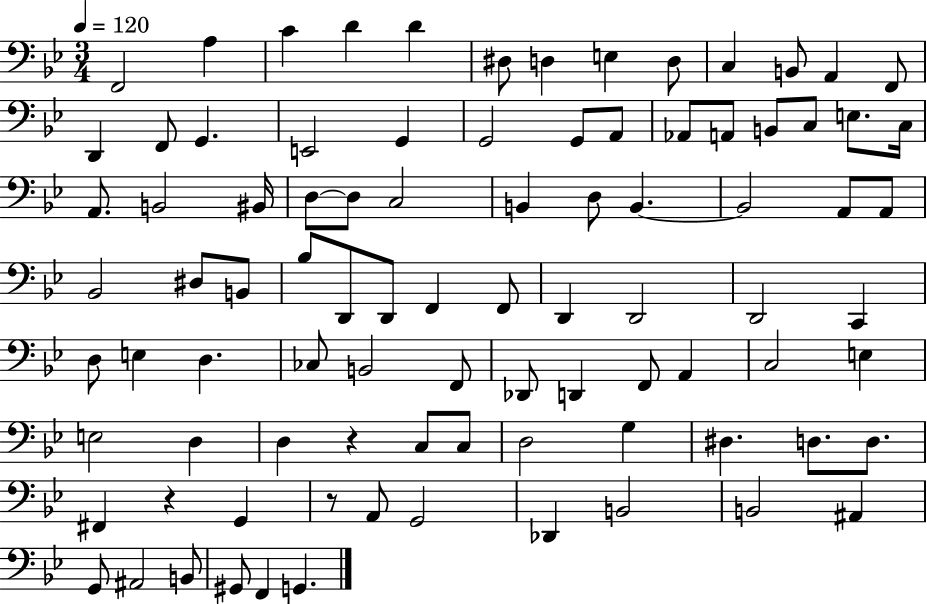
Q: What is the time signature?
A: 3/4